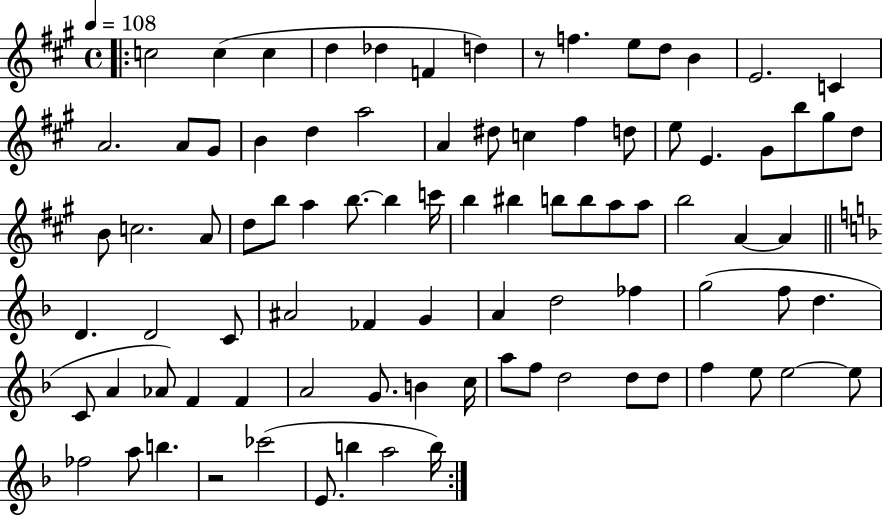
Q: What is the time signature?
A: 4/4